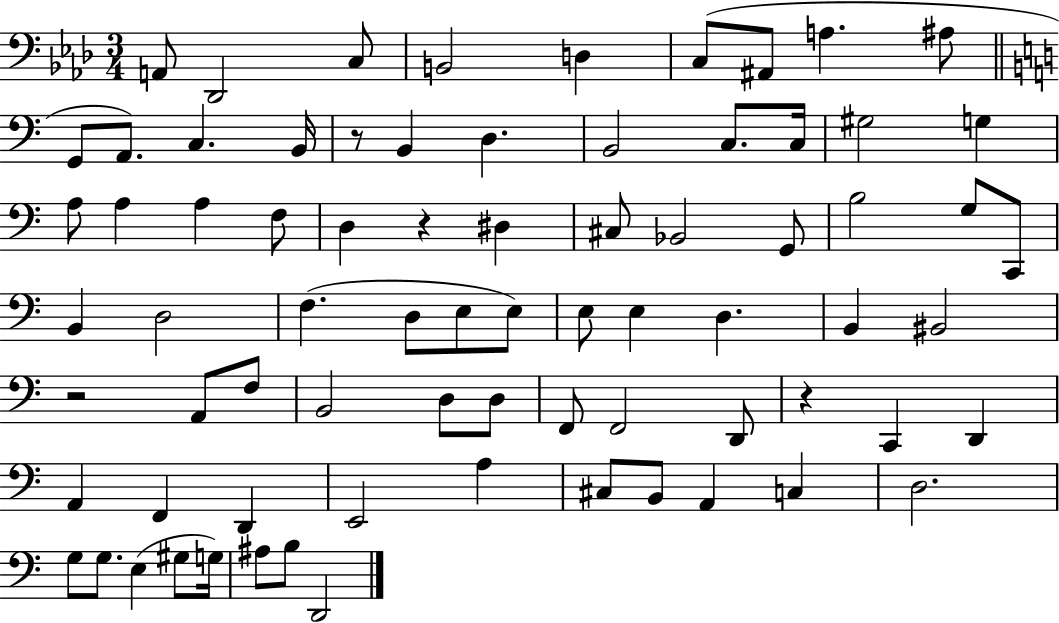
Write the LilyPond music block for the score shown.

{
  \clef bass
  \numericTimeSignature
  \time 3/4
  \key aes \major
  a,8 des,2 c8 | b,2 d4 | c8( ais,8 a4. ais8 | \bar "||" \break \key c \major g,8 a,8.) c4. b,16 | r8 b,4 d4. | b,2 c8. c16 | gis2 g4 | \break a8 a4 a4 f8 | d4 r4 dis4 | cis8 bes,2 g,8 | b2 g8 c,8 | \break b,4 d2 | f4.( d8 e8 e8) | e8 e4 d4. | b,4 bis,2 | \break r2 a,8 f8 | b,2 d8 d8 | f,8 f,2 d,8 | r4 c,4 d,4 | \break a,4 f,4 d,4 | e,2 a4 | cis8 b,8 a,4 c4 | d2. | \break g8 g8. e4( gis8 g16) | ais8 b8 d,2 | \bar "|."
}